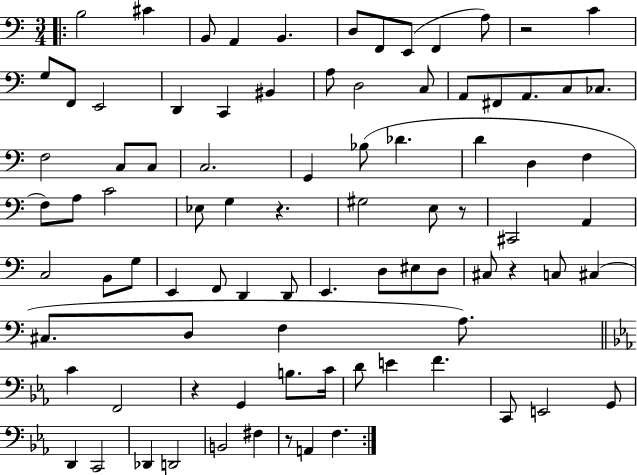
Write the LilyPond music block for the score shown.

{
  \clef bass
  \numericTimeSignature
  \time 3/4
  \key c \major
  \repeat volta 2 { \bar ".|:" b2 cis'4 | b,8 a,4 b,4. | d8 f,8 e,8( f,4 a8) | r2 c'4 | \break g8 f,8 e,2 | d,4 c,4 bis,4 | a8 d2 c8 | a,8 fis,8 a,8. c8 ces8. | \break f2 c8 c8 | c2. | g,4 bes8( des'4. | d'4 d4 f4 | \break f8) a8 c'2 | ees8 g4 r4. | gis2 e8 r8 | cis,2 a,4 | \break c2 b,8 g8 | e,4 f,8 d,4 d,8 | e,4. d8 eis8 d8 | cis8 r4 c8 cis4( | \break cis8. d8 f4 a8.) | \bar "||" \break \key ees \major c'4 f,2 | r4 g,4 b8. c'16 | d'8 e'4 f'4. | c,8 e,2 g,8 | \break d,4 c,2 | des,4 d,2 | b,2 fis4 | r8 a,4 f4. | \break }
}